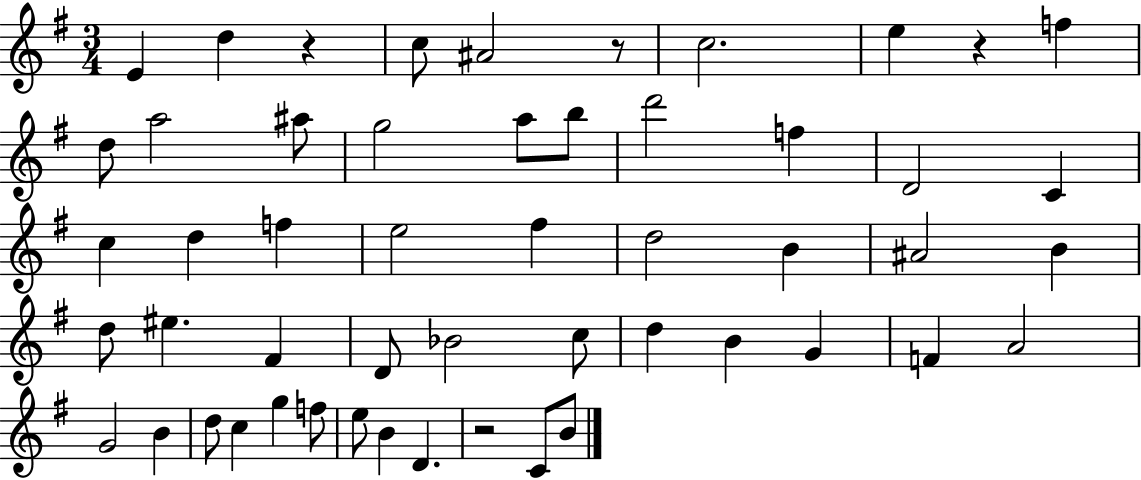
{
  \clef treble
  \numericTimeSignature
  \time 3/4
  \key g \major
  e'4 d''4 r4 | c''8 ais'2 r8 | c''2. | e''4 r4 f''4 | \break d''8 a''2 ais''8 | g''2 a''8 b''8 | d'''2 f''4 | d'2 c'4 | \break c''4 d''4 f''4 | e''2 fis''4 | d''2 b'4 | ais'2 b'4 | \break d''8 eis''4. fis'4 | d'8 bes'2 c''8 | d''4 b'4 g'4 | f'4 a'2 | \break g'2 b'4 | d''8 c''4 g''4 f''8 | e''8 b'4 d'4. | r2 c'8 b'8 | \break \bar "|."
}